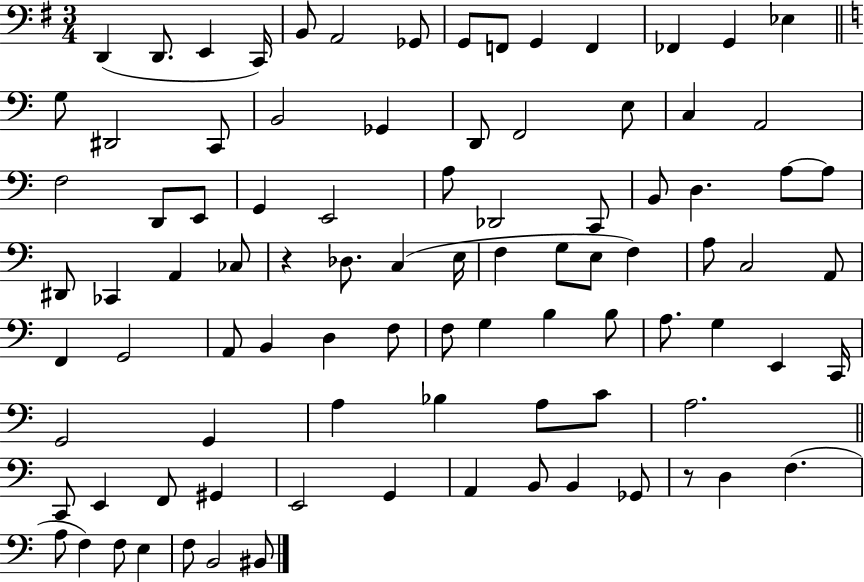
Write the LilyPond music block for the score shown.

{
  \clef bass
  \numericTimeSignature
  \time 3/4
  \key g \major
  d,4( d,8. e,4 c,16) | b,8 a,2 ges,8 | g,8 f,8 g,4 f,4 | fes,4 g,4 ees4 | \break \bar "||" \break \key c \major g8 dis,2 c,8 | b,2 ges,4 | d,8 f,2 e8 | c4 a,2 | \break f2 d,8 e,8 | g,4 e,2 | a8 des,2 c,8 | b,8 d4. a8~ a8 | \break dis,8 ces,4 a,4 ces8 | r4 des8. c4( e16 | f4 g8 e8 f4) | a8 c2 a,8 | \break f,4 g,2 | a,8 b,4 d4 f8 | f8 g4 b4 b8 | a8. g4 e,4 c,16 | \break g,2 g,4 | a4 bes4 a8 c'8 | a2. | \bar "||" \break \key a \minor c,8 e,4 f,8 gis,4 | e,2 g,4 | a,4 b,8 b,4 ges,8 | r8 d4 f4.( | \break a8 f4) f8 e4 | f8 b,2 bis,8 | \bar "|."
}